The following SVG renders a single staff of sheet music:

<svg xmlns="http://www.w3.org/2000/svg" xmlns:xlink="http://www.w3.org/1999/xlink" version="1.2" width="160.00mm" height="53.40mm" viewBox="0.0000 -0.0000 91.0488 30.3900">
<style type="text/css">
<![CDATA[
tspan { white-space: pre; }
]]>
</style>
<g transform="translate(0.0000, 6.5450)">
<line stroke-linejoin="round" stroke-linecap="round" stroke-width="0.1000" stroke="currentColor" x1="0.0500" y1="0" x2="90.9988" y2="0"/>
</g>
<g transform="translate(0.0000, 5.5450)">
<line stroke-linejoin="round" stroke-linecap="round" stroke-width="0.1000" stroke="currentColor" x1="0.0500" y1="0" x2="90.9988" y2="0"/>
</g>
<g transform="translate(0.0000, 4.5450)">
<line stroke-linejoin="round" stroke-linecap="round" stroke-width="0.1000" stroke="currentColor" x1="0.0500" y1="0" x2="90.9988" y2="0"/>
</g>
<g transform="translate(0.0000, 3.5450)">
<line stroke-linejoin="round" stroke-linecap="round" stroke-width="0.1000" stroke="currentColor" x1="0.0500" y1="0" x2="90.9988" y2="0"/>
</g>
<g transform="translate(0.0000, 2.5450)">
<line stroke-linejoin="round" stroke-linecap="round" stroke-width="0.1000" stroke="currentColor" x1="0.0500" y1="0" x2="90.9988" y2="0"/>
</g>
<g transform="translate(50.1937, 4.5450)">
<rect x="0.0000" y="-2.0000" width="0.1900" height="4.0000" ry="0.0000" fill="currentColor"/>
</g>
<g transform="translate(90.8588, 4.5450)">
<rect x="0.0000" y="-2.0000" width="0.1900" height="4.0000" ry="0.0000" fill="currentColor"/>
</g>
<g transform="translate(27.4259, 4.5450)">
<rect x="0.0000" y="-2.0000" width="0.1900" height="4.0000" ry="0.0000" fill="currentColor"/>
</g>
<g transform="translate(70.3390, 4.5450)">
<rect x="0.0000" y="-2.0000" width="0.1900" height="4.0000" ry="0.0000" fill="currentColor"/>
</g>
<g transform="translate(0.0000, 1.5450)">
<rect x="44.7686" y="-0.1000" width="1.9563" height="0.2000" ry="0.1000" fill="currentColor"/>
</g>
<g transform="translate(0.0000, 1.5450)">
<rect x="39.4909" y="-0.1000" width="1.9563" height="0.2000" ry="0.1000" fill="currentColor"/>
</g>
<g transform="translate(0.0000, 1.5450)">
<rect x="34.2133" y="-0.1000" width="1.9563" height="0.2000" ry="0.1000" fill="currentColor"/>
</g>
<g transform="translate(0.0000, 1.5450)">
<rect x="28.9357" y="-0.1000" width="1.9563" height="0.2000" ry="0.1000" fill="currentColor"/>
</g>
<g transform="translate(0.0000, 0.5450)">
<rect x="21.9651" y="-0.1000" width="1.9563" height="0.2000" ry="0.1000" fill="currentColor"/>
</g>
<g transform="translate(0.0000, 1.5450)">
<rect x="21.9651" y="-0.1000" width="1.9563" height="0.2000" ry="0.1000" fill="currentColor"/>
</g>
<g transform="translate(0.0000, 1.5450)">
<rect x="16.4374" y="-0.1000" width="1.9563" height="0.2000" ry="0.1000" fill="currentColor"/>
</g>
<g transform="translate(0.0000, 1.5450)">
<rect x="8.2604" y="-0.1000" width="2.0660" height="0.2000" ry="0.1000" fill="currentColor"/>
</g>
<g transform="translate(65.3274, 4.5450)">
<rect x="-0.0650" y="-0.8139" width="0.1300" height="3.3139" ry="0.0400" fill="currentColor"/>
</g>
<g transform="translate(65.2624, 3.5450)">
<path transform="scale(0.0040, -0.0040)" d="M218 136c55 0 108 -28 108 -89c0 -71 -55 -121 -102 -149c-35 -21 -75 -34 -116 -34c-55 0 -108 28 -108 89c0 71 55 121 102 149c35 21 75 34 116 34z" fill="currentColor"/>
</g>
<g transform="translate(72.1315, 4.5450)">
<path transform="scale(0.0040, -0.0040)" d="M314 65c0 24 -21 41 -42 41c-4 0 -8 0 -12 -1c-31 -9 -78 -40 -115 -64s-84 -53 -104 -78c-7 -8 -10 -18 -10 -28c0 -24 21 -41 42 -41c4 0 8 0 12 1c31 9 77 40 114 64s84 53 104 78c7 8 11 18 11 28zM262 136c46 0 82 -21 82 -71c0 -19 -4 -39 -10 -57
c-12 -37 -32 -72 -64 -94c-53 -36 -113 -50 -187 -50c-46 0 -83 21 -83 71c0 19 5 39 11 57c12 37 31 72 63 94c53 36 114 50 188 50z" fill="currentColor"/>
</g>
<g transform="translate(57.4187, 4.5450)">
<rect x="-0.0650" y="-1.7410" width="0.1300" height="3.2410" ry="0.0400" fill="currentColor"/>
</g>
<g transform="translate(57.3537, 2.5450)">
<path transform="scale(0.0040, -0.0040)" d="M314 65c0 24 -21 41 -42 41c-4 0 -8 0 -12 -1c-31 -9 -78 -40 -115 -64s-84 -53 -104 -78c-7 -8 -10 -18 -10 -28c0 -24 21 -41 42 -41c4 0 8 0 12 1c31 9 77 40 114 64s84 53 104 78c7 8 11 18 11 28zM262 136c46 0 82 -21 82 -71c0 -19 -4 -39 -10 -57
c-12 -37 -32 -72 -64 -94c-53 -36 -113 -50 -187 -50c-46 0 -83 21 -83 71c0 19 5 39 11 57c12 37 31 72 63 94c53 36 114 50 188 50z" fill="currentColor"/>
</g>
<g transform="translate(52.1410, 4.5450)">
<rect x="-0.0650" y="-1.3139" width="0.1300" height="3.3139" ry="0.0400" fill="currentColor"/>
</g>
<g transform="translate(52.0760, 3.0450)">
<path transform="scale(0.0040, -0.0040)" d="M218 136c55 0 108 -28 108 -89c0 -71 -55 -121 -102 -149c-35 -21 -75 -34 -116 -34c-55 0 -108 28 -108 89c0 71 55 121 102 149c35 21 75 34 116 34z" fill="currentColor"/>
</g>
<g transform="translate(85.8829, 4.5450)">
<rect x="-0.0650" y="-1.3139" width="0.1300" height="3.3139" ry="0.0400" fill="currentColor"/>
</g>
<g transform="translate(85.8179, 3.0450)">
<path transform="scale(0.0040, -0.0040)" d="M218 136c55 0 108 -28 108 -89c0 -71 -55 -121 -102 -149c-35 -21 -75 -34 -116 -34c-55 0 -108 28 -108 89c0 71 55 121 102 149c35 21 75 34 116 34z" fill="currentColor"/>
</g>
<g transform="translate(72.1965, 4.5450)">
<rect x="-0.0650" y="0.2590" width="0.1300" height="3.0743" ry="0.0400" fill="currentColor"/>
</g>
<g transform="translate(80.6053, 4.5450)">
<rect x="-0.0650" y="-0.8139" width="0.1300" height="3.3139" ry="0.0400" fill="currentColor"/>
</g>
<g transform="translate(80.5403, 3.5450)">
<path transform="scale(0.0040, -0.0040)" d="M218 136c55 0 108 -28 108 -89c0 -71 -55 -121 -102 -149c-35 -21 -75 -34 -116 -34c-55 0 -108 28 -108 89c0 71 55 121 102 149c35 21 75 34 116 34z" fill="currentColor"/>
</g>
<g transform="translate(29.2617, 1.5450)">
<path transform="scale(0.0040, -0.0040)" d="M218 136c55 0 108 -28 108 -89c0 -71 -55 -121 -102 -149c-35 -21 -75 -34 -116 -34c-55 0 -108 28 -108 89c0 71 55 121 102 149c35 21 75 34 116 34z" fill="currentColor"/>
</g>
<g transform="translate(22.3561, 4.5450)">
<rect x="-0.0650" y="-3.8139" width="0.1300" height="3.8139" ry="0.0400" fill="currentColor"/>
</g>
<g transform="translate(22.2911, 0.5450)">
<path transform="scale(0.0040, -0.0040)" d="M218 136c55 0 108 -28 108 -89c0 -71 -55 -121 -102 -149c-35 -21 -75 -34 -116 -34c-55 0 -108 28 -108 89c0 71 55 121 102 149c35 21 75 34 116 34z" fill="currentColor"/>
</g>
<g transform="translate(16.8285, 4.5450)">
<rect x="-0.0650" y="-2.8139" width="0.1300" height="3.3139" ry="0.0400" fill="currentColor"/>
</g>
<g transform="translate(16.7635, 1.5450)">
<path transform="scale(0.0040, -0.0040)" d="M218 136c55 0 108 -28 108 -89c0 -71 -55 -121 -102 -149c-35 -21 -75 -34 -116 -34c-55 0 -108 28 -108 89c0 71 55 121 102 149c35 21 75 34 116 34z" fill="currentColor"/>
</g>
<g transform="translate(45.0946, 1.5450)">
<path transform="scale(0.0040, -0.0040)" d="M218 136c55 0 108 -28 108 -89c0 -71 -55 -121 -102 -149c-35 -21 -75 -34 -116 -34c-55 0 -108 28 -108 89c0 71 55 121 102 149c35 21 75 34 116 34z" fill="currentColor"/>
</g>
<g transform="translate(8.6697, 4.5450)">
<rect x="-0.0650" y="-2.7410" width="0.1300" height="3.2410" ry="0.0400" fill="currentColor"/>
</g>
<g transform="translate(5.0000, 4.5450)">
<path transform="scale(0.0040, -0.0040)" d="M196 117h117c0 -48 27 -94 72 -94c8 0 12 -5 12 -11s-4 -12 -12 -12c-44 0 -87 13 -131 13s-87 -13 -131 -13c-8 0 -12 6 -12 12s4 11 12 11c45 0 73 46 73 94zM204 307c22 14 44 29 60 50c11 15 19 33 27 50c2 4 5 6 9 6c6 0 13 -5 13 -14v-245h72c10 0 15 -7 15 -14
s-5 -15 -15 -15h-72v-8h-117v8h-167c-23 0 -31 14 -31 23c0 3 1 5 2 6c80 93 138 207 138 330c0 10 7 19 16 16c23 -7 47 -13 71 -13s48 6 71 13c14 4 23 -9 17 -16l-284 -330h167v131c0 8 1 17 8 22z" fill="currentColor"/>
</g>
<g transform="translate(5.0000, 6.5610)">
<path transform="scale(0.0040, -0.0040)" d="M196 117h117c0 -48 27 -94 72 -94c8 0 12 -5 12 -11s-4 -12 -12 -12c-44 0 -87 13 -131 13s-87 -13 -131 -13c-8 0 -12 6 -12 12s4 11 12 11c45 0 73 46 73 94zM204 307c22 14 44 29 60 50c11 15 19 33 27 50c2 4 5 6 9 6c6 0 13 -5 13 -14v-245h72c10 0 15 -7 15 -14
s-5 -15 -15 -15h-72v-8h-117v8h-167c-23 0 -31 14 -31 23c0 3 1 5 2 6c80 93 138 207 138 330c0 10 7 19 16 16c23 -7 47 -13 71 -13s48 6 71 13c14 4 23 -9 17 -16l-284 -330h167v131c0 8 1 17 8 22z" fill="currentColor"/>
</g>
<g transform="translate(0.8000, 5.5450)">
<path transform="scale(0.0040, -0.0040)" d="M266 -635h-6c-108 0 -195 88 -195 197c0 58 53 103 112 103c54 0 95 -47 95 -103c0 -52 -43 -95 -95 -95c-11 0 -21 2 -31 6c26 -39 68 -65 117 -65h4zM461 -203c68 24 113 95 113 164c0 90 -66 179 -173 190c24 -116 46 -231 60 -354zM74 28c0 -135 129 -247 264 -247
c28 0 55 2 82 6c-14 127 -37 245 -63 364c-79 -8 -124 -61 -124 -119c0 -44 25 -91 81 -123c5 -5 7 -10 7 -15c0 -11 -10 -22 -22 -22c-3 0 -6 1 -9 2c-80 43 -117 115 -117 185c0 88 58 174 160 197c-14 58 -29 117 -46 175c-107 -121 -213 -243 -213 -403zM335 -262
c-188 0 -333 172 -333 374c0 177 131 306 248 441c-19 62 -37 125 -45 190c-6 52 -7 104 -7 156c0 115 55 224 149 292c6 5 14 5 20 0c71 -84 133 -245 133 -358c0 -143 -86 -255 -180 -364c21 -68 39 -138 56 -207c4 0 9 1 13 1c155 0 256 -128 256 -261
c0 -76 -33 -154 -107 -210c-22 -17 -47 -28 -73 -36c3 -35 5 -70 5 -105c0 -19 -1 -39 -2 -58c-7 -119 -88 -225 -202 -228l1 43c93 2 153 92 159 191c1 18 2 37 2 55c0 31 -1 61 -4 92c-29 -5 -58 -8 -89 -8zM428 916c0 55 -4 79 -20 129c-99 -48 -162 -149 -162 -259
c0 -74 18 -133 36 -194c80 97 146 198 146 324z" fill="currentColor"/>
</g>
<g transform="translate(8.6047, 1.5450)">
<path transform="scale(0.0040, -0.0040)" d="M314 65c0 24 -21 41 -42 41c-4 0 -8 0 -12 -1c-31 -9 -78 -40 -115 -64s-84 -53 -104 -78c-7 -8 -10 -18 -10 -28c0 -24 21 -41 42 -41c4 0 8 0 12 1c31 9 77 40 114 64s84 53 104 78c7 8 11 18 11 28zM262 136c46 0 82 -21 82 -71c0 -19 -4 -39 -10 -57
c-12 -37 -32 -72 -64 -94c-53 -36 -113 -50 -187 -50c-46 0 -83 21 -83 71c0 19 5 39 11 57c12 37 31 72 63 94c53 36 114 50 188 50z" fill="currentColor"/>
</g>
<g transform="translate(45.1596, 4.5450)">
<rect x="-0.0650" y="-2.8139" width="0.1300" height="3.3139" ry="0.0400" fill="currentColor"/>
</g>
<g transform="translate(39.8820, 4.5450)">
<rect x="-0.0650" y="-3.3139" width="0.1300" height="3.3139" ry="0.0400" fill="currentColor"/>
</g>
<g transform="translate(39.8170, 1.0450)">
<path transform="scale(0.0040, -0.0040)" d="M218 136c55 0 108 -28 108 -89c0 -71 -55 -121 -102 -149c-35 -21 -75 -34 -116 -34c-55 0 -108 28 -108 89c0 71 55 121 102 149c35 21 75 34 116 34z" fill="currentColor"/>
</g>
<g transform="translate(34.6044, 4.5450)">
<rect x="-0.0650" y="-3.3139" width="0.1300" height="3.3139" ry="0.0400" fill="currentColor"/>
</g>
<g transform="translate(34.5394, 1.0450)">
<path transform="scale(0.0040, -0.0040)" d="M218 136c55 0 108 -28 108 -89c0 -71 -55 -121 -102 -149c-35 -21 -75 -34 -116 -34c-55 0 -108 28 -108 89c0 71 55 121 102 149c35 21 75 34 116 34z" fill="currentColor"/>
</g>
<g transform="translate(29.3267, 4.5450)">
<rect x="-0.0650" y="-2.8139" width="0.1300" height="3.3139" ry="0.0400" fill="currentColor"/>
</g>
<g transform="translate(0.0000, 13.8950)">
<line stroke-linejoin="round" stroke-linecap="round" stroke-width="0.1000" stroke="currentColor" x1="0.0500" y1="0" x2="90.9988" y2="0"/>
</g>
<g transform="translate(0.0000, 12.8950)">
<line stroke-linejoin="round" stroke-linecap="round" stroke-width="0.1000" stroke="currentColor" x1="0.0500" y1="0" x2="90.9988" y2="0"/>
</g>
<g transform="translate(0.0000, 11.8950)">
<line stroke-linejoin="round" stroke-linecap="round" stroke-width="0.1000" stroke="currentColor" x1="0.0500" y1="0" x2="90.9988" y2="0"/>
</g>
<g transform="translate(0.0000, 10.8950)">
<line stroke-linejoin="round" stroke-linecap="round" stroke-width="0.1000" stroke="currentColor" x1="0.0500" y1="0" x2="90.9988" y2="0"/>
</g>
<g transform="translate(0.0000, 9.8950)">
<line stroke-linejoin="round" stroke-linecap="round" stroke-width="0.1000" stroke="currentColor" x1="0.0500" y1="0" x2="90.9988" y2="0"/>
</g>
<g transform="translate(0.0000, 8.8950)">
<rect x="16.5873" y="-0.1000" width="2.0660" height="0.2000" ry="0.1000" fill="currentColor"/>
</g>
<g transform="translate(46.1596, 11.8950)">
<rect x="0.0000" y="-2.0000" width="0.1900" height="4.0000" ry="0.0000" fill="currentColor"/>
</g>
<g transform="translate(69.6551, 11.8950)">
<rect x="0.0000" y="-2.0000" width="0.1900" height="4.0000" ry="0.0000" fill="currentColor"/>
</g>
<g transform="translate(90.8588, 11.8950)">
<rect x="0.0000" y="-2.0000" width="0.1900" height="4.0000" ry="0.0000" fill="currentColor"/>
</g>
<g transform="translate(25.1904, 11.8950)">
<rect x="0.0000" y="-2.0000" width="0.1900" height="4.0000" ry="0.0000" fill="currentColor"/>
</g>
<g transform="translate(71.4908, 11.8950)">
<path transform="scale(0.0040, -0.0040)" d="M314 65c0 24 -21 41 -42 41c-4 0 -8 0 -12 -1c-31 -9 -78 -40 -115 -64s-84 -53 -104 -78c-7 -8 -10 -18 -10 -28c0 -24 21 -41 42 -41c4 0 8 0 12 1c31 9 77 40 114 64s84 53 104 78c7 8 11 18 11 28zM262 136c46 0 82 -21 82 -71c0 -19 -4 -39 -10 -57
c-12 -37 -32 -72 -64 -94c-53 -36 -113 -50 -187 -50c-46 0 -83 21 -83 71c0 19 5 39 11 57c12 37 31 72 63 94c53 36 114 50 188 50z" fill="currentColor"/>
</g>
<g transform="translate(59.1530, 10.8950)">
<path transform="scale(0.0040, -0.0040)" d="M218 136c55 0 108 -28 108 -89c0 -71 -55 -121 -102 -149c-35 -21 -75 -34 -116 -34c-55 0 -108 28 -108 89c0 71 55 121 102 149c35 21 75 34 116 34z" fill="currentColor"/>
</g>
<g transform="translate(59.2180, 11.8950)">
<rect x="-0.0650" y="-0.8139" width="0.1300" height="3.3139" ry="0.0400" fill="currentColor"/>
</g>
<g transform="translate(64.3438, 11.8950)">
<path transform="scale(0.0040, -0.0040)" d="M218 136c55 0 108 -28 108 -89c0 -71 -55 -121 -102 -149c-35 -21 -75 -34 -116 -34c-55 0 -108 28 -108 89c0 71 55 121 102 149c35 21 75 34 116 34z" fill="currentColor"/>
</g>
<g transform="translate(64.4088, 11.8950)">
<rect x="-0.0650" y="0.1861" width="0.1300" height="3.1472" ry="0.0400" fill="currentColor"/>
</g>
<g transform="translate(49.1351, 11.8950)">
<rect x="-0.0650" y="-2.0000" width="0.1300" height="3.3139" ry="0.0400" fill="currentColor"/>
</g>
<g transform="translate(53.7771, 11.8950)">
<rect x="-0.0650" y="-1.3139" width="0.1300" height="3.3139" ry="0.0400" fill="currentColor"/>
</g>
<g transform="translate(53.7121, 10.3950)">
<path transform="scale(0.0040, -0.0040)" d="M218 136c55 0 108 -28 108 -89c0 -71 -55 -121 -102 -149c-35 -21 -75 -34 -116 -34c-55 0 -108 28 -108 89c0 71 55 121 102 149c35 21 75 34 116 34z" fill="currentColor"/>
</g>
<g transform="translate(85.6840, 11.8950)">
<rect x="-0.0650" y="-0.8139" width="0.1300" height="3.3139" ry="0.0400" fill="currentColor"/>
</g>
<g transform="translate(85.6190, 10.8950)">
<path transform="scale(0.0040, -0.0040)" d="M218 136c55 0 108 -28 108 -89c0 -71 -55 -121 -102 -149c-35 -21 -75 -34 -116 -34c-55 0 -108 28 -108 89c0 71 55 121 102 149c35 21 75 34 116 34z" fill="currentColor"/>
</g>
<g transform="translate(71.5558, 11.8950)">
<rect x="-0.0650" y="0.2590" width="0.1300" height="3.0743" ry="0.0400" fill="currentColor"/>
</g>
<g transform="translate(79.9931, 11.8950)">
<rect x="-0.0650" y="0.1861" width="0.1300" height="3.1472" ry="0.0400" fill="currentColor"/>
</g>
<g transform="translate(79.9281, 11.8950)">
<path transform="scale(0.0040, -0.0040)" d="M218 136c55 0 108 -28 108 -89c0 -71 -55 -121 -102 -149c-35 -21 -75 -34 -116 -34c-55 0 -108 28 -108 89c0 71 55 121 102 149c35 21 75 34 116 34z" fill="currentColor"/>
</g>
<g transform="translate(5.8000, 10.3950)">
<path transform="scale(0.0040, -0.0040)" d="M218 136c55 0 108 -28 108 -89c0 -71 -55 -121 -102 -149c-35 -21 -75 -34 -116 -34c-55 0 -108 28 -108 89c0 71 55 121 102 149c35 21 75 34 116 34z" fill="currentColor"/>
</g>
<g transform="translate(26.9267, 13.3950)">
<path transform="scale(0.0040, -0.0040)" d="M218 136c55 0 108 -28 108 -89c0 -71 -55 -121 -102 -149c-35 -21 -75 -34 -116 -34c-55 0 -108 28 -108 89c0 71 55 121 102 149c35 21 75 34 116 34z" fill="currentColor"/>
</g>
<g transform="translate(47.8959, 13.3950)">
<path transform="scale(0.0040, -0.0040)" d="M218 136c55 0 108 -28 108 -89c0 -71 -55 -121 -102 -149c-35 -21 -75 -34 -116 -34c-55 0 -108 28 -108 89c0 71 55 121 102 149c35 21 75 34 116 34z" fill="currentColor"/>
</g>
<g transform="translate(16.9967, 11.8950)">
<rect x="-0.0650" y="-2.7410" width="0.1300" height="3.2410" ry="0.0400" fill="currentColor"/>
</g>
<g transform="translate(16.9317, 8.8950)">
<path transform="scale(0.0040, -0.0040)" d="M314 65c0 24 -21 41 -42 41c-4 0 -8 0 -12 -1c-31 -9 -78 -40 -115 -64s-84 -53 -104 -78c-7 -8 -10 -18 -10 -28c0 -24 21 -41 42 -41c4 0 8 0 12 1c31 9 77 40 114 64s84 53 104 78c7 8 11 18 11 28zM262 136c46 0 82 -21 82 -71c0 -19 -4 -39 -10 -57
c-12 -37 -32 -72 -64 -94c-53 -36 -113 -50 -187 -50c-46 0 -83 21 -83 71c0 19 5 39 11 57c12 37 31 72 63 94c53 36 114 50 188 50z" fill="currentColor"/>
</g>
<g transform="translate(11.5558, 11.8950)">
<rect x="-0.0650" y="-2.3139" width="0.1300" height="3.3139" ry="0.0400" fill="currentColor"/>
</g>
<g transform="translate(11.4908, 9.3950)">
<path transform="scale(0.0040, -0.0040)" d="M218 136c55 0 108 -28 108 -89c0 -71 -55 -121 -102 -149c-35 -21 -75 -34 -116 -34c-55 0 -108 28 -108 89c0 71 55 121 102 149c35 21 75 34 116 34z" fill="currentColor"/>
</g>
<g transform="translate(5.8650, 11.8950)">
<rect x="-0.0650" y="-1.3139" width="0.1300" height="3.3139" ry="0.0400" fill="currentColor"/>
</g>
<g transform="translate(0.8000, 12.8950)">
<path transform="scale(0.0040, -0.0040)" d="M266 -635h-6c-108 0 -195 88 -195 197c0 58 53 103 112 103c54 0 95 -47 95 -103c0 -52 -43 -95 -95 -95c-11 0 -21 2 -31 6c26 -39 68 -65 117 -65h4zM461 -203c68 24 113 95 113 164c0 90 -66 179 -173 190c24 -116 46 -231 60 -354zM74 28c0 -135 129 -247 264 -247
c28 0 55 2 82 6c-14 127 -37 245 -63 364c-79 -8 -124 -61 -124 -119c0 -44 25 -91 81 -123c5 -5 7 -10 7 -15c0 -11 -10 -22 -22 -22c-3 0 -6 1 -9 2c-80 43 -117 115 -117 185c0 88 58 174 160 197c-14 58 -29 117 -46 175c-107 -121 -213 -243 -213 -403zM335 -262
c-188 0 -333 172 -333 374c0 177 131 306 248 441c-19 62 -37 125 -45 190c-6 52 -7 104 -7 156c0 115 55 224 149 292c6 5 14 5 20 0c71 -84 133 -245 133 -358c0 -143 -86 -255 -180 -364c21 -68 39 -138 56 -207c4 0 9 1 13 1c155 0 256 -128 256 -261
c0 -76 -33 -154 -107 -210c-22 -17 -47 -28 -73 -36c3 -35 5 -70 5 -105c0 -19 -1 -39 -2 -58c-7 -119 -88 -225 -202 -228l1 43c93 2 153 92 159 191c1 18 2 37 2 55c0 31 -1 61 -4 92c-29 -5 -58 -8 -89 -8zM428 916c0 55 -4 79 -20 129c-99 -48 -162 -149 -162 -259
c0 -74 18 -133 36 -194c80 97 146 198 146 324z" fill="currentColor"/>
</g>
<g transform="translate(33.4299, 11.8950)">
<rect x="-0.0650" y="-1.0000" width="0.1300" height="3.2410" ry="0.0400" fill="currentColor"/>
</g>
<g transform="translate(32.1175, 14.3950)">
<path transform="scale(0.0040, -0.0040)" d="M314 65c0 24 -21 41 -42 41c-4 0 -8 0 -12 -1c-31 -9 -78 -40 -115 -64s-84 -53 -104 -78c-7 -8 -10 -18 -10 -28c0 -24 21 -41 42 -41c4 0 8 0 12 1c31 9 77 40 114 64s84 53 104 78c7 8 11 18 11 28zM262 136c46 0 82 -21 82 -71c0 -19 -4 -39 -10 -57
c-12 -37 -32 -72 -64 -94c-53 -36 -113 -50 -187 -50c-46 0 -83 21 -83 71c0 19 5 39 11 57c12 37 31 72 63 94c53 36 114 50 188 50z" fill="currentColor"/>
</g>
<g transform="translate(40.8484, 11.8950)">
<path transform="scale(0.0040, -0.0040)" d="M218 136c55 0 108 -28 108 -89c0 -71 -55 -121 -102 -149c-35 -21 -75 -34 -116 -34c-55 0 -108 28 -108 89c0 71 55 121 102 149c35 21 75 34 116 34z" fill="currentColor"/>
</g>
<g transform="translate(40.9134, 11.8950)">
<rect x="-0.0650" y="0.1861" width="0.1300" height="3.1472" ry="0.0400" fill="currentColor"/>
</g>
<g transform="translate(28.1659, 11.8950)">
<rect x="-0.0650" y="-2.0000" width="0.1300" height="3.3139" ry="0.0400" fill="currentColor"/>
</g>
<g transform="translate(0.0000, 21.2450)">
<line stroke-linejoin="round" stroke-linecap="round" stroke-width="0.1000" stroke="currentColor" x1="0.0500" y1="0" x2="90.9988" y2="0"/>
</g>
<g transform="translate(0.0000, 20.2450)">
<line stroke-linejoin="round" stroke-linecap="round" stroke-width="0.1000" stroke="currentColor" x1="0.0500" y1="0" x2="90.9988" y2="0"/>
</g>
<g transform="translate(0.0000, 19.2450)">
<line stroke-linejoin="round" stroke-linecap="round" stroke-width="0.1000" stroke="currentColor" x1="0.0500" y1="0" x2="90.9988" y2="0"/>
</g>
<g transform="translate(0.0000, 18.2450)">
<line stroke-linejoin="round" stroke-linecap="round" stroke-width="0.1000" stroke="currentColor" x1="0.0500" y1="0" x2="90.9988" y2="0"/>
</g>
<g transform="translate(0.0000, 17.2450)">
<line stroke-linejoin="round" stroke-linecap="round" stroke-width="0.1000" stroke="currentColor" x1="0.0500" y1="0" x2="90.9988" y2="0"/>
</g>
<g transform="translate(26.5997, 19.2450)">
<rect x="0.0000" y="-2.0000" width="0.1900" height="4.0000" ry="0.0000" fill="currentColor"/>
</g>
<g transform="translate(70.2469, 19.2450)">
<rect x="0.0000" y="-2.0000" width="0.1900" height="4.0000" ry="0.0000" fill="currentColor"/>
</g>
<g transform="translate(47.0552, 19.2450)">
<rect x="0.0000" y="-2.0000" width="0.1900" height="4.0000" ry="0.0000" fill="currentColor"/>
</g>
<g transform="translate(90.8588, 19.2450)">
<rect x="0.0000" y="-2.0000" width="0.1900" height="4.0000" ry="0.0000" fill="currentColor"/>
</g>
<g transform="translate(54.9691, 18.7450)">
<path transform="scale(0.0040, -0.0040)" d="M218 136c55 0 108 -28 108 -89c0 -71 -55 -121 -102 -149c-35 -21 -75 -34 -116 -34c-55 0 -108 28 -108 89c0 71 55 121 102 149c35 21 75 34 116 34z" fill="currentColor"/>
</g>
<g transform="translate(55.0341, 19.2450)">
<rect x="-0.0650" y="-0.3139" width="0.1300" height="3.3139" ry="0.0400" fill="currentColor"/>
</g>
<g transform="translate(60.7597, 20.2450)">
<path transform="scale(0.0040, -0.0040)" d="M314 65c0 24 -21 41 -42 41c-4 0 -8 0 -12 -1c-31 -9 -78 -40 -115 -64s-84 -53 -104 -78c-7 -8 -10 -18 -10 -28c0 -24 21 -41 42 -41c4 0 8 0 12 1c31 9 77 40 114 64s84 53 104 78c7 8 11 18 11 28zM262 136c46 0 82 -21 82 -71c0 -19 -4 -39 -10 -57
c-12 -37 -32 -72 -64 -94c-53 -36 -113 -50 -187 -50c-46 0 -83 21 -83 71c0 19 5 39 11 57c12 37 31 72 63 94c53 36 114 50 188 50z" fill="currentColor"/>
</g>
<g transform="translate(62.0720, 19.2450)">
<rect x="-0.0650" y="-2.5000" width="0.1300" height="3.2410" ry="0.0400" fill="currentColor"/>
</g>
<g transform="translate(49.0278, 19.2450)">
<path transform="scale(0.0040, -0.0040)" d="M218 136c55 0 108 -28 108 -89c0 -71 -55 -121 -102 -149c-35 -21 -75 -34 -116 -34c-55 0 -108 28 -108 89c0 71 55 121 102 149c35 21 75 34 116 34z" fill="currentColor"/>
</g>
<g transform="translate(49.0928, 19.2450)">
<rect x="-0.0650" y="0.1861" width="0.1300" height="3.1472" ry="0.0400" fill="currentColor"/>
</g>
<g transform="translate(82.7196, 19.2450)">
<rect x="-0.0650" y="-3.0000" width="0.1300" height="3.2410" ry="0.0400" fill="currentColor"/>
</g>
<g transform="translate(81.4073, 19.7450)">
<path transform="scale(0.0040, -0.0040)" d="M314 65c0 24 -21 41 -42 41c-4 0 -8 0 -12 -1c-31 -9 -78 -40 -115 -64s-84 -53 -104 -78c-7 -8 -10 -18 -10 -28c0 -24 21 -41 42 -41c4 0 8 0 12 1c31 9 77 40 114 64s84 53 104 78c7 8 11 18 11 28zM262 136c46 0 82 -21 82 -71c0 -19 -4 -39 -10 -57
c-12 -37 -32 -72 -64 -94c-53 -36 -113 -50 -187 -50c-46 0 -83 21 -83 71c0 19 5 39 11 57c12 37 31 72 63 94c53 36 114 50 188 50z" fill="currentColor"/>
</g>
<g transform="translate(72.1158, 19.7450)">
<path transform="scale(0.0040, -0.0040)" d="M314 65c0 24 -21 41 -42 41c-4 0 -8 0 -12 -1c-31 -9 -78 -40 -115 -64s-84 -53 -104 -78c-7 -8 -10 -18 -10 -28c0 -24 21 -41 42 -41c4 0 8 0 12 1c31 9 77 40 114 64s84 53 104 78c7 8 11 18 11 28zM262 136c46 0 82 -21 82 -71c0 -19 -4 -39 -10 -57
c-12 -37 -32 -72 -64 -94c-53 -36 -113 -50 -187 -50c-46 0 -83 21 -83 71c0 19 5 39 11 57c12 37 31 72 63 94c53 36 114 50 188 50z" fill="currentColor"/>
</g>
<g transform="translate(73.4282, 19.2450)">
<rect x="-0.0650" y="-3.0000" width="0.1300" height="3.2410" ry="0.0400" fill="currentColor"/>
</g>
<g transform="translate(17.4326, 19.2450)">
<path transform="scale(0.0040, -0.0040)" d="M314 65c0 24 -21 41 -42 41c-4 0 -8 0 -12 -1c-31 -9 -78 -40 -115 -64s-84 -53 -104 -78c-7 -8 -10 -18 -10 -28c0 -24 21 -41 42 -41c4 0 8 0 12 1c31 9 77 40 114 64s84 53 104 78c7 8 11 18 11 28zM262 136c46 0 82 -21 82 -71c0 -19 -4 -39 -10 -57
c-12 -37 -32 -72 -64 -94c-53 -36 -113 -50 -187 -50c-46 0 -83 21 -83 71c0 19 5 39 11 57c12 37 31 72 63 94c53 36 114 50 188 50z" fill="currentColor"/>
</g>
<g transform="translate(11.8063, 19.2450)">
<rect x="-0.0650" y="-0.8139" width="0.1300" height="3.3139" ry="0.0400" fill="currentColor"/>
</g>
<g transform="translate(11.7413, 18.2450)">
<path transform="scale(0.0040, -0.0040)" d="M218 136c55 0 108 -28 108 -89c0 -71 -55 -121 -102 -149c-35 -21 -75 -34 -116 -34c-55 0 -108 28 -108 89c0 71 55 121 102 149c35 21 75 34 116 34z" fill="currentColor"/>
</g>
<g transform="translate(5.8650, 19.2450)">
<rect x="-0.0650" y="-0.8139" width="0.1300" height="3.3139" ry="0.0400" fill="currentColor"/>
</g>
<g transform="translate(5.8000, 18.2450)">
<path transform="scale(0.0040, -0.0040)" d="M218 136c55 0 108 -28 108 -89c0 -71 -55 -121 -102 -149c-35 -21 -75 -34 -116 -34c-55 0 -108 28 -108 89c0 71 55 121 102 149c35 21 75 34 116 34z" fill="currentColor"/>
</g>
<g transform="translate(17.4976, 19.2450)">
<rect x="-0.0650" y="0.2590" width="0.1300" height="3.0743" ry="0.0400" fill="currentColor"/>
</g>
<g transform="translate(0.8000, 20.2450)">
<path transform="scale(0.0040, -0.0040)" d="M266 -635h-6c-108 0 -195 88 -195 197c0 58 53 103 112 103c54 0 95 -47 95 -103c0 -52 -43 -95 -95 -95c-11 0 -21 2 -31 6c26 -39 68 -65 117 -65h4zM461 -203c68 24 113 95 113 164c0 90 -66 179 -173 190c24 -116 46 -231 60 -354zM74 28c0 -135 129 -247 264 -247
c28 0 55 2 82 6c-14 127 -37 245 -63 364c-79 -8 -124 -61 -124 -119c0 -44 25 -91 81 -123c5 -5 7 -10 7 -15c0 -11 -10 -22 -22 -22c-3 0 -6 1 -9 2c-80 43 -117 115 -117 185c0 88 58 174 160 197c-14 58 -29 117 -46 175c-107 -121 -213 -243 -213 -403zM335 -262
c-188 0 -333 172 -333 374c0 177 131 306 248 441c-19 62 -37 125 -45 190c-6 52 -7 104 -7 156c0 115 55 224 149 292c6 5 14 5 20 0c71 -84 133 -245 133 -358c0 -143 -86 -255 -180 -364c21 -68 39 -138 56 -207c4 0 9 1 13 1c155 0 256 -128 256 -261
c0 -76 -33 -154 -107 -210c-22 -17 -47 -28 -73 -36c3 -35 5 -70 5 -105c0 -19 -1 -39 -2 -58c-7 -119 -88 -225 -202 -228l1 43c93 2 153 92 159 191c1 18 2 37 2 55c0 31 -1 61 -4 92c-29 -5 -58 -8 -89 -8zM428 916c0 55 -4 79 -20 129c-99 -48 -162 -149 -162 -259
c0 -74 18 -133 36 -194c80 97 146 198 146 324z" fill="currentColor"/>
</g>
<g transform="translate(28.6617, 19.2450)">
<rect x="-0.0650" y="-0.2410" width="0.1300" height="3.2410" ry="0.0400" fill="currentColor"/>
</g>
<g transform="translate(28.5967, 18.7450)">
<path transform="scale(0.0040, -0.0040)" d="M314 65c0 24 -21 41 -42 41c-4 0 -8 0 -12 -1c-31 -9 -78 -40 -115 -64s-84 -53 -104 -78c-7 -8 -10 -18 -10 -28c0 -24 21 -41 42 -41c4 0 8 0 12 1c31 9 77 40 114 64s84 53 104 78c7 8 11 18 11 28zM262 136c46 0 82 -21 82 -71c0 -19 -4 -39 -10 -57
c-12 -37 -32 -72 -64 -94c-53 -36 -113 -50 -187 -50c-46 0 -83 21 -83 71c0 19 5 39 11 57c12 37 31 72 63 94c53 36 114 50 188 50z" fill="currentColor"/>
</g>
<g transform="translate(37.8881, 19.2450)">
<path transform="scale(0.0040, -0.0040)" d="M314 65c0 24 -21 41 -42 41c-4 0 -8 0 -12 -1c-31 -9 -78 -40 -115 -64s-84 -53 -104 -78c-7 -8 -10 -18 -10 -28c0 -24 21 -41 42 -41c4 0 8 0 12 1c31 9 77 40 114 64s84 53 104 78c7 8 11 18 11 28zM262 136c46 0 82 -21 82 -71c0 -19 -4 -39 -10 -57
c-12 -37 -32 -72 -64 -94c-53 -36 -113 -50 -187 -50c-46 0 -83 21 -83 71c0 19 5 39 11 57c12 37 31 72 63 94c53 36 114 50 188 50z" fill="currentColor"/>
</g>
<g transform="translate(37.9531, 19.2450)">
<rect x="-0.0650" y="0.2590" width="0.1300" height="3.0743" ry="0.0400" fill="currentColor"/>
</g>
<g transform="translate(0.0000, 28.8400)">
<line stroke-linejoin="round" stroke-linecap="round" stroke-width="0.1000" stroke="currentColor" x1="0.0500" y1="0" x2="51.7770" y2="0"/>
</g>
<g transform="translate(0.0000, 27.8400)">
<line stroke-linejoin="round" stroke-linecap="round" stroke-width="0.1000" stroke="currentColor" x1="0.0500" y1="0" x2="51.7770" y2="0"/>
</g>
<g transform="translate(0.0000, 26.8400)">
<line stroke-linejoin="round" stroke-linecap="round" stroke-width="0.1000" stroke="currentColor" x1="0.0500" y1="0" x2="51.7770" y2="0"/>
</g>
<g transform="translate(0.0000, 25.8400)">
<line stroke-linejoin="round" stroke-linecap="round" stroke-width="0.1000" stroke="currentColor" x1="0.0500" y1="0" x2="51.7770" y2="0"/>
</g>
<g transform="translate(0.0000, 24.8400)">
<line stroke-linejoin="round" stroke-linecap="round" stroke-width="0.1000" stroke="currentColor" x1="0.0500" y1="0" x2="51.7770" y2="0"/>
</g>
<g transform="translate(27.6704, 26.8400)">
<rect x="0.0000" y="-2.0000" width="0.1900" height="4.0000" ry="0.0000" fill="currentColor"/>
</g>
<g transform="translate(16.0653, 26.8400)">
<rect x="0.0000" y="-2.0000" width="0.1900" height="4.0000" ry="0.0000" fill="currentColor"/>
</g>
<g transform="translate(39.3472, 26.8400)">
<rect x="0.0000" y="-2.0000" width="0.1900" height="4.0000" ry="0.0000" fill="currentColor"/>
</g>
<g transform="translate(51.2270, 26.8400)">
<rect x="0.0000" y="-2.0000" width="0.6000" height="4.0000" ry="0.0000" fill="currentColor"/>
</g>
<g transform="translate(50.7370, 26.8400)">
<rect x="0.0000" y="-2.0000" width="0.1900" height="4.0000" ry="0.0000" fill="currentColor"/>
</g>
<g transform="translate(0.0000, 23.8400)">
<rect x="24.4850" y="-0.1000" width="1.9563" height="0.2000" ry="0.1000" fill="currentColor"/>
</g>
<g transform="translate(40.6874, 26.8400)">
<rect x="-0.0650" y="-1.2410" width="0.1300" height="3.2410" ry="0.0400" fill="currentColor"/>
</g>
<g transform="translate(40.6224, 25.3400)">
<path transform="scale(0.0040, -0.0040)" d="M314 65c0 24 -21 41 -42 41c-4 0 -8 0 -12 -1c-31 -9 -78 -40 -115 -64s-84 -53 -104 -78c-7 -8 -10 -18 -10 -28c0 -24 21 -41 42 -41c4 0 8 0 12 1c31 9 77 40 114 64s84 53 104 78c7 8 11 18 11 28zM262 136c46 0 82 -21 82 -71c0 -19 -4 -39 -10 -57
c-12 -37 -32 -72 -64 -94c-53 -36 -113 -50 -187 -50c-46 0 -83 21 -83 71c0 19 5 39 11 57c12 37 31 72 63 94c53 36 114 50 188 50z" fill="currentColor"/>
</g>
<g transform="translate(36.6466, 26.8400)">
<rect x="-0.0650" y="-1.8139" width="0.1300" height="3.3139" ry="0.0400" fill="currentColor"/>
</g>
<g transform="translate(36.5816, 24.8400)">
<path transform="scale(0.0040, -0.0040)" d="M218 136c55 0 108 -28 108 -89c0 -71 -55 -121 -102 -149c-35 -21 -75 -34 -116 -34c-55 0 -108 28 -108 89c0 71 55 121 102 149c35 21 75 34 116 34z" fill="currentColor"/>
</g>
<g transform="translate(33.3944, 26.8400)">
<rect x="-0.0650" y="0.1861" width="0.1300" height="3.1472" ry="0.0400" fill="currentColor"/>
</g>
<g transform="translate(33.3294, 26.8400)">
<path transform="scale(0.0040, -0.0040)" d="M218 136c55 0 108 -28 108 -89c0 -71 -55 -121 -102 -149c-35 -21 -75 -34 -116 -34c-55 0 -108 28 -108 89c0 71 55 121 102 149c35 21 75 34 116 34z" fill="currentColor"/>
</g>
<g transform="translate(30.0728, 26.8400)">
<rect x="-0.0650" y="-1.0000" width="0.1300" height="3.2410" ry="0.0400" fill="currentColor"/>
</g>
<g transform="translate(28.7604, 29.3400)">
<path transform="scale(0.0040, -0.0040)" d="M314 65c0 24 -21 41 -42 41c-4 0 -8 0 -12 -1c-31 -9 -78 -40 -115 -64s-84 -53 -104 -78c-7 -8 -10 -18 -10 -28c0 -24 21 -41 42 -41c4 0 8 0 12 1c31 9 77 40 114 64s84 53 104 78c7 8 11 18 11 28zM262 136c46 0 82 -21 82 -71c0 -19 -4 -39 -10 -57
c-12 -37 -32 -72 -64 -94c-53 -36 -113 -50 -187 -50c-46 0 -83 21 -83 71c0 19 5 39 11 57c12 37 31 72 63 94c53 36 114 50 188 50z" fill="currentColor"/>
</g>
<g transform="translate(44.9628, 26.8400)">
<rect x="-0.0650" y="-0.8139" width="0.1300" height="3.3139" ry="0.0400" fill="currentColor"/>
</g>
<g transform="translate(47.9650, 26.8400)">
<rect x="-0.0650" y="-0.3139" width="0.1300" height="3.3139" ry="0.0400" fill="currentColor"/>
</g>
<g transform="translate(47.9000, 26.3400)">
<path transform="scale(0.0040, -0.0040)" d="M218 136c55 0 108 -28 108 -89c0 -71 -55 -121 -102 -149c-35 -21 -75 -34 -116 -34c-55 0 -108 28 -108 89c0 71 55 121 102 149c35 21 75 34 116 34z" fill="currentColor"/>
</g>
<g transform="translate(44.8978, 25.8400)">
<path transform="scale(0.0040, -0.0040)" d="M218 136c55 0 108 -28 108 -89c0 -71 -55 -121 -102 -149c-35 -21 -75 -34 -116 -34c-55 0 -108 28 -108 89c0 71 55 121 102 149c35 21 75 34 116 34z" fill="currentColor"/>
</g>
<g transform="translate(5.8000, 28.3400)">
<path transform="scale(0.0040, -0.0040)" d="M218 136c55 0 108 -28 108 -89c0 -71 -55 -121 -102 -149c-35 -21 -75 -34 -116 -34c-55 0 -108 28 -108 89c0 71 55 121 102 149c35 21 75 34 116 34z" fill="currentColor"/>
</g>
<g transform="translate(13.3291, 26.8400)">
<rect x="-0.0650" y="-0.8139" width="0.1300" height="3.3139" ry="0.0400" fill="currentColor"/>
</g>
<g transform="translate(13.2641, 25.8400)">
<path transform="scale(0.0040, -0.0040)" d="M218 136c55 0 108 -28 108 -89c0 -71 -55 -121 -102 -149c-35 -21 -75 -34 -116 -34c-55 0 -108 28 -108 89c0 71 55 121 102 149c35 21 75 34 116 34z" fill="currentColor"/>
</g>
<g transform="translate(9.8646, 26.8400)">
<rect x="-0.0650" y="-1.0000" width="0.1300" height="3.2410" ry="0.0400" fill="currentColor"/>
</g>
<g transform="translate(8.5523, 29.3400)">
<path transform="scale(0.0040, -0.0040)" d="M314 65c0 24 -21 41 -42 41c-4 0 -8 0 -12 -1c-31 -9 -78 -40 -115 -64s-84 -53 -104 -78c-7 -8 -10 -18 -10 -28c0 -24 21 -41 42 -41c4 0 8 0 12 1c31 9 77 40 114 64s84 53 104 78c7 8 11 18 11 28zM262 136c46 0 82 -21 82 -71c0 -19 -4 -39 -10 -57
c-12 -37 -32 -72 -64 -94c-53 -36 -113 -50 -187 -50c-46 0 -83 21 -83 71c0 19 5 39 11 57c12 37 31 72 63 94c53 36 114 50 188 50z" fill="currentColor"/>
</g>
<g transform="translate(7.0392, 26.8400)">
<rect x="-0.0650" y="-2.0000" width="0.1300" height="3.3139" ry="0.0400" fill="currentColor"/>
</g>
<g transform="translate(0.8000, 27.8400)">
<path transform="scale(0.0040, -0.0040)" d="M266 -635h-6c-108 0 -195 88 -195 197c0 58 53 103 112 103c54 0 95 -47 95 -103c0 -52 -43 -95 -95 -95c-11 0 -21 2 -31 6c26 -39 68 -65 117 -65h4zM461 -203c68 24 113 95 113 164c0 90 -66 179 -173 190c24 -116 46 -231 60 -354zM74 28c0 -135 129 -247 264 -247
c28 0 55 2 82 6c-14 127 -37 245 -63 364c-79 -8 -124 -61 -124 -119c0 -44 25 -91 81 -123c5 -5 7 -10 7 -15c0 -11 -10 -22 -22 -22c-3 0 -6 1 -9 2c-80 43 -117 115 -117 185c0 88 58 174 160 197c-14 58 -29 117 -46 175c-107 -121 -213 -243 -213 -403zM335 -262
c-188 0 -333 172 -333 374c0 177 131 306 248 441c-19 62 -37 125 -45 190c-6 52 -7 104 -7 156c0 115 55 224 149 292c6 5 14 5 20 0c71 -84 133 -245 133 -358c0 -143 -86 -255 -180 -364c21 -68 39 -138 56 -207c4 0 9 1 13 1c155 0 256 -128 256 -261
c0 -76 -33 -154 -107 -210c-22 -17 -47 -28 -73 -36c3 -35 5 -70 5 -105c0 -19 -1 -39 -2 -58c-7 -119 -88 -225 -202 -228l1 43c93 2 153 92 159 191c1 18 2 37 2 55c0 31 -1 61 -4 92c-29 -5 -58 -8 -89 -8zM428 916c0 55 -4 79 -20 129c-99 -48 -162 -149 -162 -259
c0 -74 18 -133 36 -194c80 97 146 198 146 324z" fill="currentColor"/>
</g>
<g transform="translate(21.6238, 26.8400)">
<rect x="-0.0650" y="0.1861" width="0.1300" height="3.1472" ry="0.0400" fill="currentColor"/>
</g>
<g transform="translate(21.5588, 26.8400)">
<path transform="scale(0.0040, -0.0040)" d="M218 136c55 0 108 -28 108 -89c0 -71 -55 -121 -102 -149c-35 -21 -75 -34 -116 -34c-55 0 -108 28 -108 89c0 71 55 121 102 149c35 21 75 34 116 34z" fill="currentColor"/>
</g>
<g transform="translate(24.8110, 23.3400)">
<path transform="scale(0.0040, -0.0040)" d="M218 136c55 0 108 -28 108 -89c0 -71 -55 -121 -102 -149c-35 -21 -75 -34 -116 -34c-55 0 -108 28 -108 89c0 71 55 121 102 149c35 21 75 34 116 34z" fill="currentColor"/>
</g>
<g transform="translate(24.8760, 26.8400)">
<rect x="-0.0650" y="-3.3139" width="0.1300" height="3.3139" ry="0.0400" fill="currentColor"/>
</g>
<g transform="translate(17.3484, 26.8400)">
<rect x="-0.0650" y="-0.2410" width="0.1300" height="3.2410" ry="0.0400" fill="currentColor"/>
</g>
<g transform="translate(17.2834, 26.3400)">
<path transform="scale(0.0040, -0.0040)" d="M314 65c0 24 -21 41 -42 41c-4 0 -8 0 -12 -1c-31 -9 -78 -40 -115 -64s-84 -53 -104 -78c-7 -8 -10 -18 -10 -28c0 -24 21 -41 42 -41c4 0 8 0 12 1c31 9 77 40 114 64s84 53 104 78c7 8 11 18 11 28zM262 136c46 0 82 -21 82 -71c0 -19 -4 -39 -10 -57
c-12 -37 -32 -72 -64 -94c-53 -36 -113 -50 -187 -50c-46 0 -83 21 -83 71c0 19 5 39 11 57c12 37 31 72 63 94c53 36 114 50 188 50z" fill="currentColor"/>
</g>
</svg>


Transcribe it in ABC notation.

X:1
T:
M:4/4
L:1/8
K:C
a4 a2 c'2 | a2 b2 b2 a2 | e2 f4 d2 | B4 d2 e2 |
e2 g2 a4 | F2 D4 B2 | F2 e2 d2 B2 | B4 B2 d2 |
d2 d2 B4 | c4 B4 | B2 c2 G4 | A4 A4 |
F2 D4 d2 | c4 B2 b2 | D4 B2 f2 | e4 d2 c2 |]